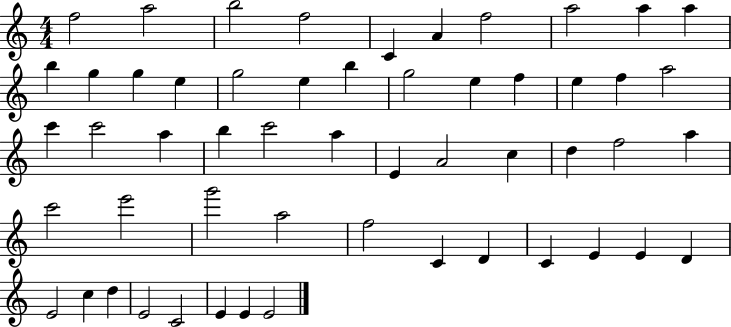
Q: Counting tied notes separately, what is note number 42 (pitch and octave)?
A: D4